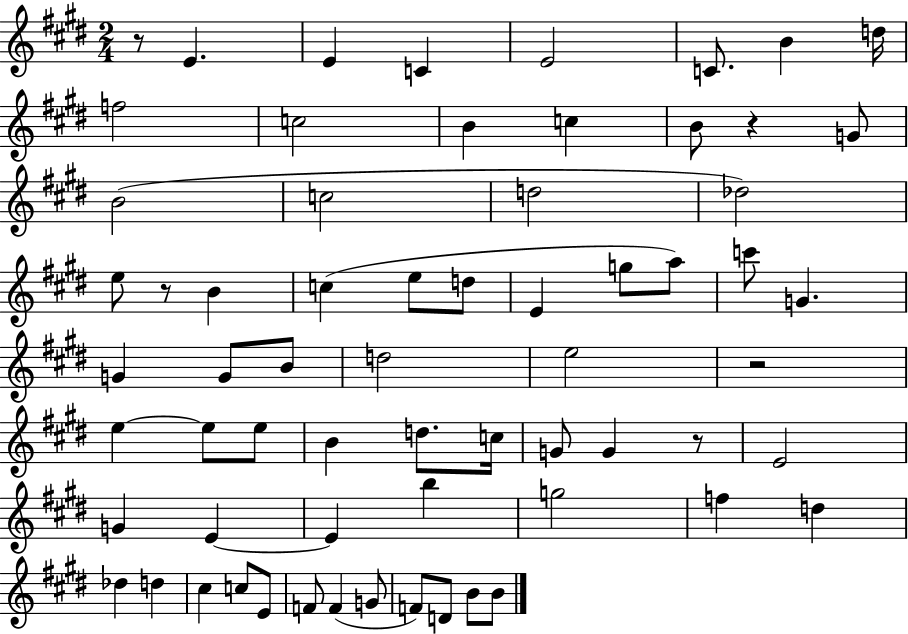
{
  \clef treble
  \numericTimeSignature
  \time 2/4
  \key e \major
  r8 e'4. | e'4 c'4 | e'2 | c'8. b'4 d''16 | \break f''2 | c''2 | b'4 c''4 | b'8 r4 g'8 | \break b'2( | c''2 | d''2 | des''2) | \break e''8 r8 b'4 | c''4( e''8 d''8 | e'4 g''8 a''8) | c'''8 g'4. | \break g'4 g'8 b'8 | d''2 | e''2 | r2 | \break e''4~ e''8 e''8 | b'4 d''8. c''16 | g'8 g'4 r8 | e'2 | \break g'4 e'4~ | e'4 b''4 | g''2 | f''4 d''4 | \break des''4 d''4 | cis''4 c''8 e'8 | f'8 f'4( g'8 | f'8) d'8 b'8 b'8 | \break \bar "|."
}